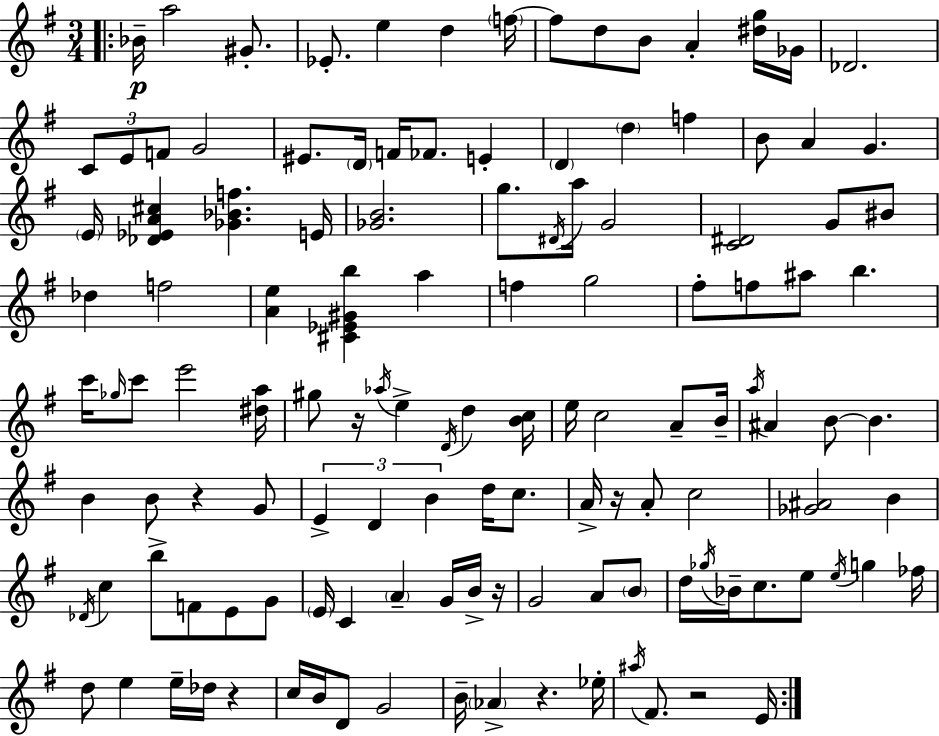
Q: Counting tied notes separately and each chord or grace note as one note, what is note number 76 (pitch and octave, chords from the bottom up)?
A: D4